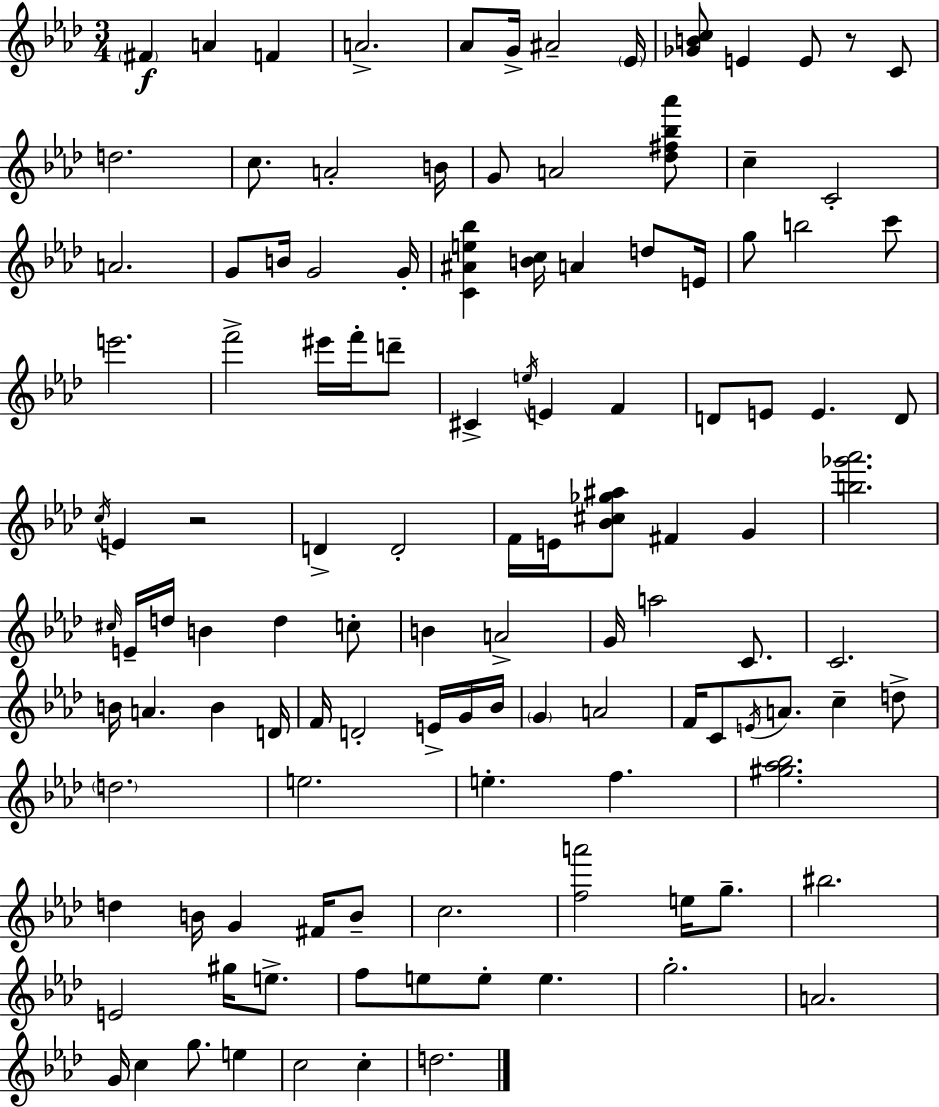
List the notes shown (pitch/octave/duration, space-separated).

F#4/q A4/q F4/q A4/h. Ab4/e G4/s A#4/h Eb4/s [Gb4,B4,C5]/e E4/q E4/e R/e C4/e D5/h. C5/e. A4/h B4/s G4/e A4/h [Db5,F#5,Bb5,Ab6]/e C5/q C4/h A4/h. G4/e B4/s G4/h G4/s [C4,A#4,E5,Bb5]/q [B4,C5]/s A4/q D5/e E4/s G5/e B5/h C6/e E6/h. F6/h E#6/s F6/s D6/e C#4/q {E5/s} E4/q F4/q D4/e E4/e E4/q. D4/e {C5/s} E4/q R/h D4/q D4/h F4/s E4/s [Bb4,C#5,Gb5,A#5]/e F#4/q G4/q [B5,Gb6,Ab6]/h. {C#5/s} E4/s D5/s B4/q D5/q C5/e B4/q A4/h G4/s A5/h C4/e. C4/h. B4/s A4/q. B4/q D4/s F4/s D4/h E4/s G4/s Bb4/s G4/q A4/h F4/s C4/e {E4/s} A4/e. C5/q D5/e D5/h. E5/h. E5/q. F5/q. [G#5,Ab5,Bb5]/h. D5/q B4/s G4/q F#4/s B4/e C5/h. [F5,A6]/h E5/s G5/e. B#5/h. E4/h G#5/s E5/e. F5/e E5/e E5/e E5/q. G5/h. A4/h. G4/s C5/q G5/e. E5/q C5/h C5/q D5/h.